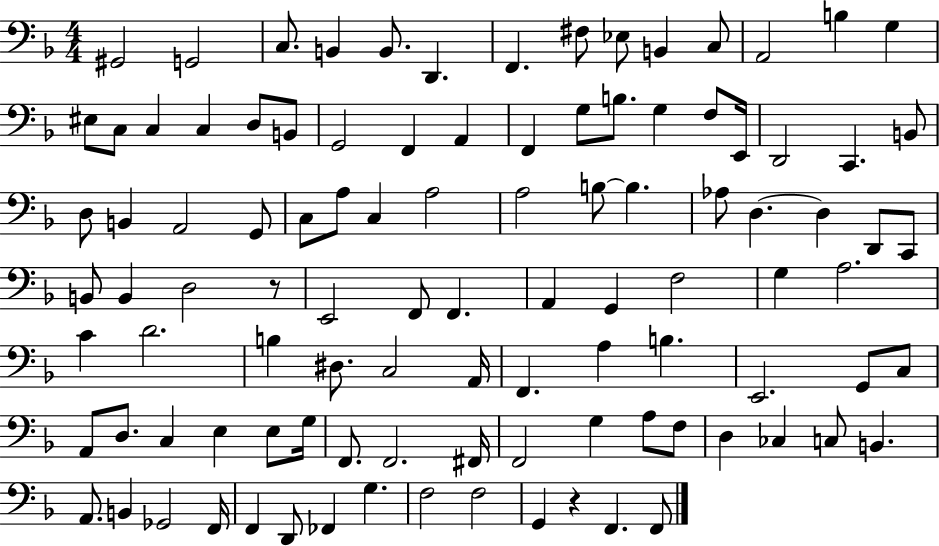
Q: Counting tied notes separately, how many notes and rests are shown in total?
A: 103